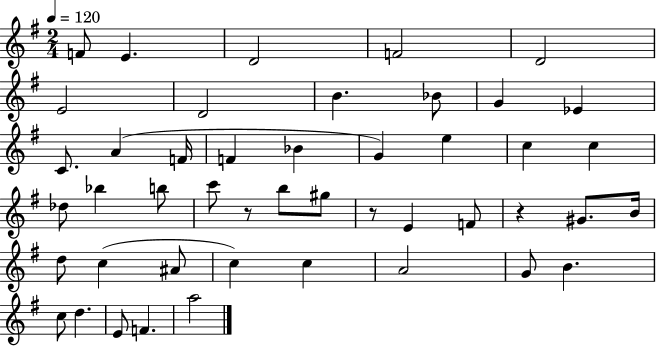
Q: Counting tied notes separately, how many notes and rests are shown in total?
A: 46